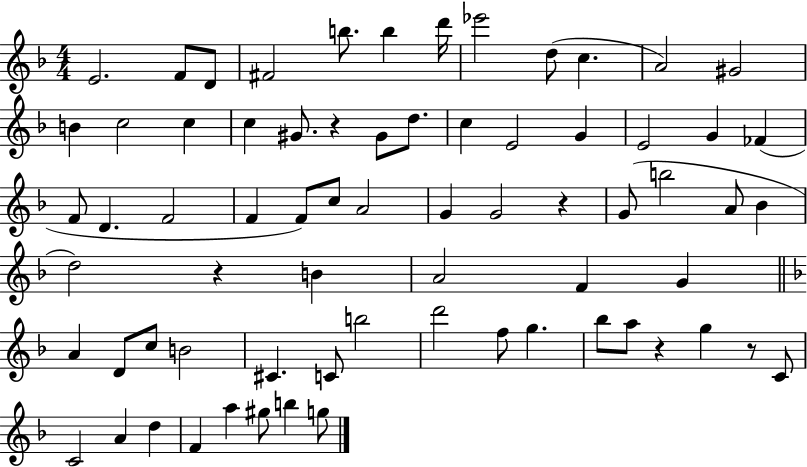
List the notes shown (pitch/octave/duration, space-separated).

E4/h. F4/e D4/e F#4/h B5/e. B5/q D6/s Eb6/h D5/e C5/q. A4/h G#4/h B4/q C5/h C5/q C5/q G#4/e. R/q G#4/e D5/e. C5/q E4/h G4/q E4/h G4/q Fb4/q F4/e D4/q. F4/h F4/q F4/e C5/e A4/h G4/q G4/h R/q G4/e B5/h A4/e Bb4/q D5/h R/q B4/q A4/h F4/q G4/q A4/q D4/e C5/e B4/h C#4/q. C4/e B5/h D6/h F5/e G5/q. Bb5/e A5/e R/q G5/q R/e C4/e C4/h A4/q D5/q F4/q A5/q G#5/e B5/q G5/e